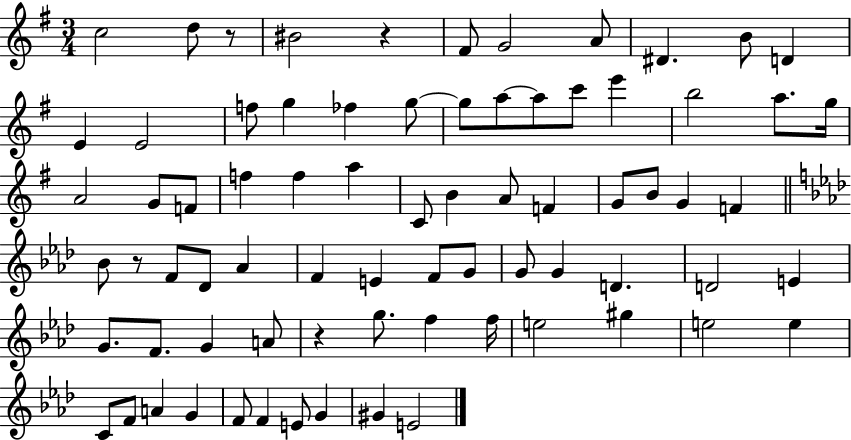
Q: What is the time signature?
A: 3/4